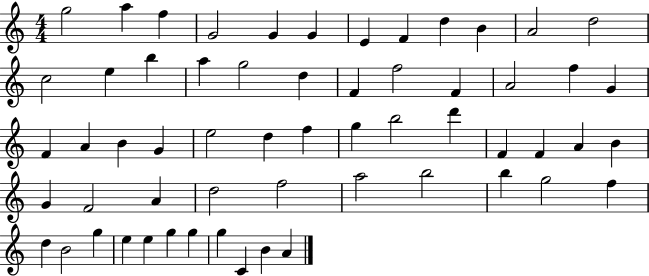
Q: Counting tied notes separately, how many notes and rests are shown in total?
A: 59